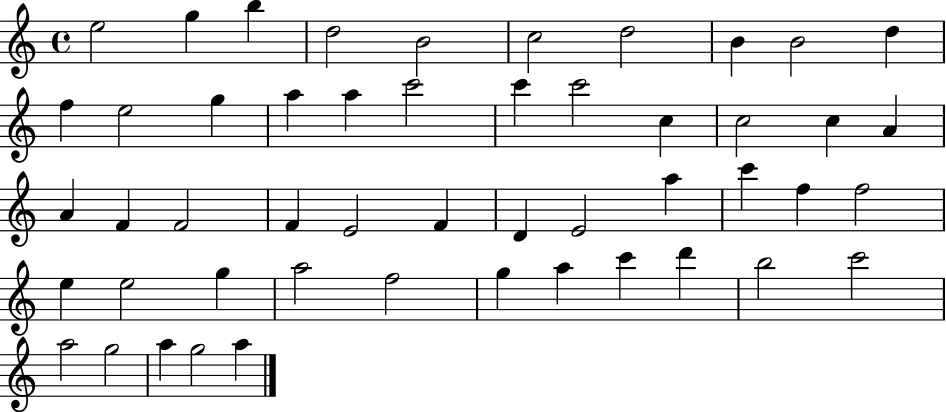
X:1
T:
M:C
L:1/8
K:C
e4 g2 b2 | d4 B4 | c4 d4 | B2 B4 d2 |
f2 e4 g2 | a2 a2 c'4 | c'2 c'4 c2 | c4 c2 A2 |
A2 F2 F4 | F2 E4 F2 | D2 E4 a2 | c'2 f2 f4 |
e2 e4 g2 | a4 f4 | g2 a2 c'2 d'2 | b4 c'4 |
a4 g4 | a2 g4 a2 |]